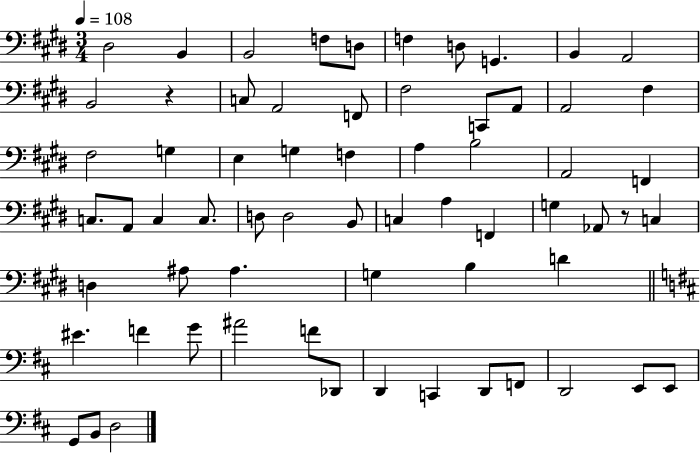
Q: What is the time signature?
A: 3/4